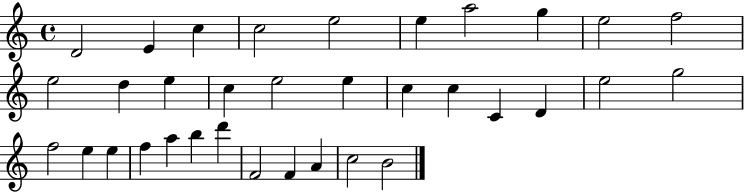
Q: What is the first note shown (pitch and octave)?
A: D4